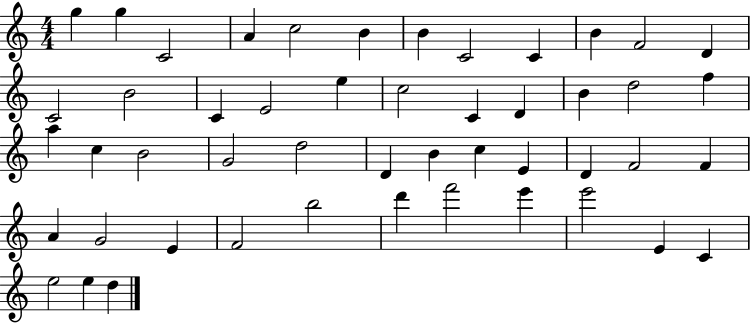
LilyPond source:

{
  \clef treble
  \numericTimeSignature
  \time 4/4
  \key c \major
  g''4 g''4 c'2 | a'4 c''2 b'4 | b'4 c'2 c'4 | b'4 f'2 d'4 | \break c'2 b'2 | c'4 e'2 e''4 | c''2 c'4 d'4 | b'4 d''2 f''4 | \break a''4 c''4 b'2 | g'2 d''2 | d'4 b'4 c''4 e'4 | d'4 f'2 f'4 | \break a'4 g'2 e'4 | f'2 b''2 | d'''4 f'''2 e'''4 | e'''2 e'4 c'4 | \break e''2 e''4 d''4 | \bar "|."
}